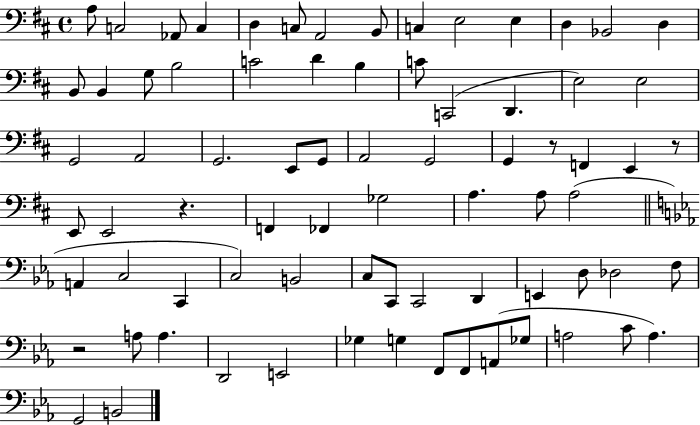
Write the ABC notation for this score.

X:1
T:
M:C
L:1/8
K:D clef=bass
A, =C,4 _A,, =C,2 | D,2 =C, A,,4 B,, | =C,2 E,4 E,2 | D,2 _B,,4 D,2 |
B,, B,,2 G, B,4 | =C4 D2 B,2 | =C (=C,,4 D,,3 | E,4) E,4 |
G,,4 A,,4 | G,,6 E,, G,, | A,,4 G,,4 | G,,2 z =F,,2 E,,2 z |
E,, E,,4 z3 | =F,,2 _F,,2 _G,4 | A,3 A, (A,4 ||
K:Eb clef=bass
=A,,2 C,4 C,,2 | C,4) =B,,4 | C, C,, C,,4 D,,2 | =E,,2 D, _D,4 F, |
z4 =A, =A,3 | D,,4 =E,,4 | _G,2 =G,2 F,, F,, (=A,, _G, | =A,4 C =A,3) |
G,,4 =B,,4 |]